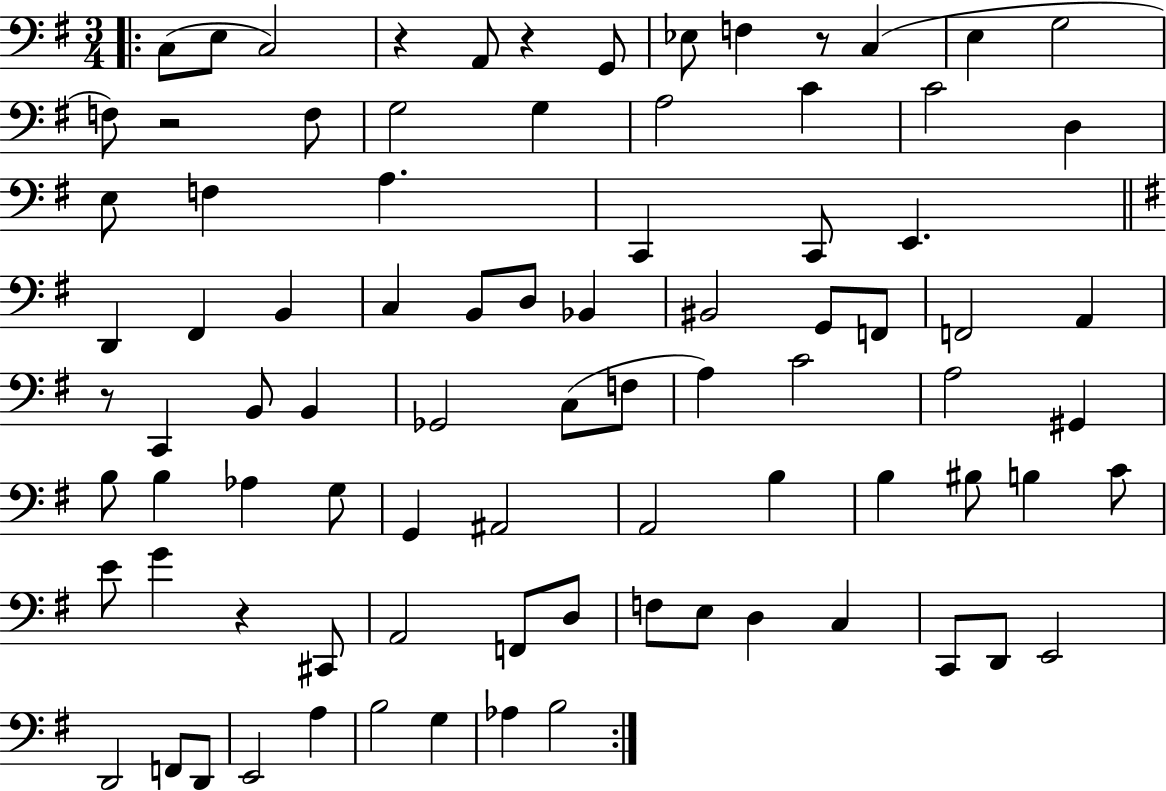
{
  \clef bass
  \numericTimeSignature
  \time 3/4
  \key g \major
  \repeat volta 2 { \bar ".|:" c8( e8 c2) | r4 a,8 r4 g,8 | ees8 f4 r8 c4( | e4 g2 | \break f8) r2 f8 | g2 g4 | a2 c'4 | c'2 d4 | \break e8 f4 a4. | c,4 c,8 e,4. | \bar "||" \break \key g \major d,4 fis,4 b,4 | c4 b,8 d8 bes,4 | bis,2 g,8 f,8 | f,2 a,4 | \break r8 c,4 b,8 b,4 | ges,2 c8( f8 | a4) c'2 | a2 gis,4 | \break b8 b4 aes4 g8 | g,4 ais,2 | a,2 b4 | b4 bis8 b4 c'8 | \break e'8 g'4 r4 cis,8 | a,2 f,8 d8 | f8 e8 d4 c4 | c,8 d,8 e,2 | \break d,2 f,8 d,8 | e,2 a4 | b2 g4 | aes4 b2 | \break }
}